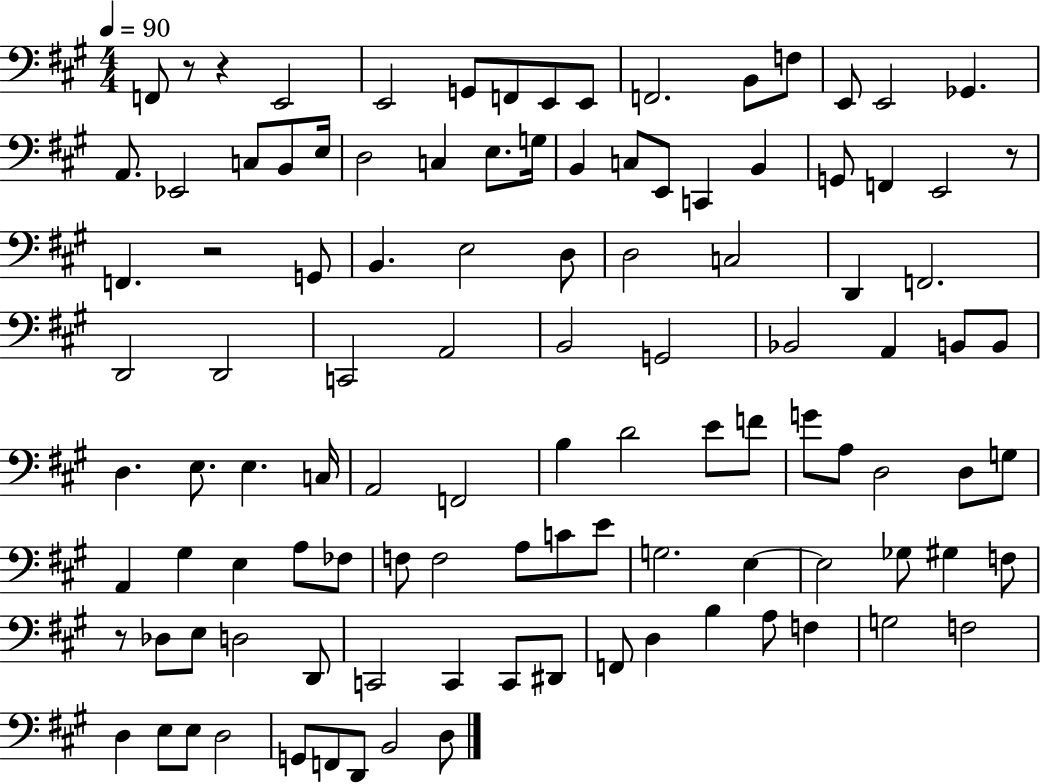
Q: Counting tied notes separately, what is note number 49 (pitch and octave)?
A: B2